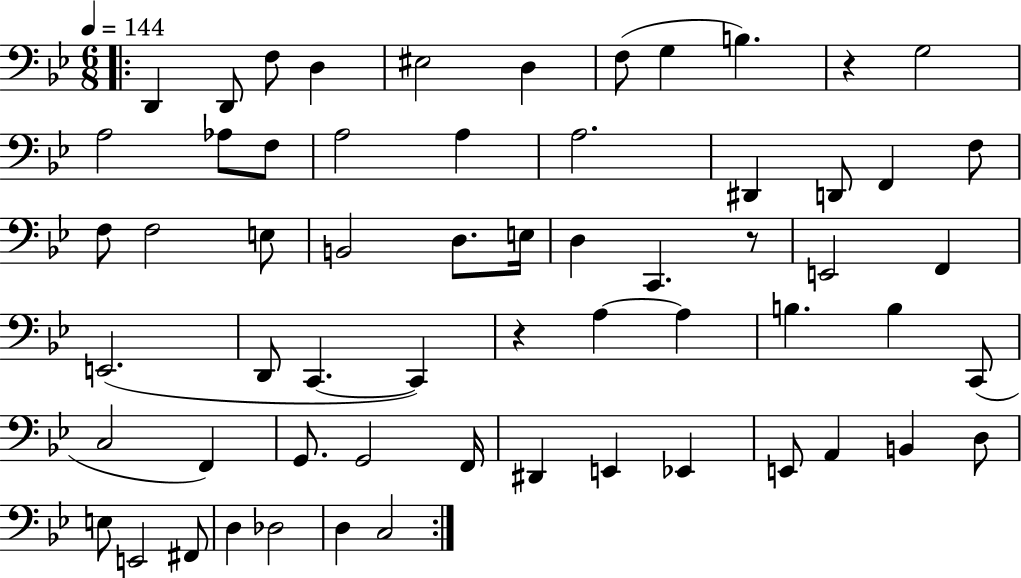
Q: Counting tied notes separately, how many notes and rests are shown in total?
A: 61